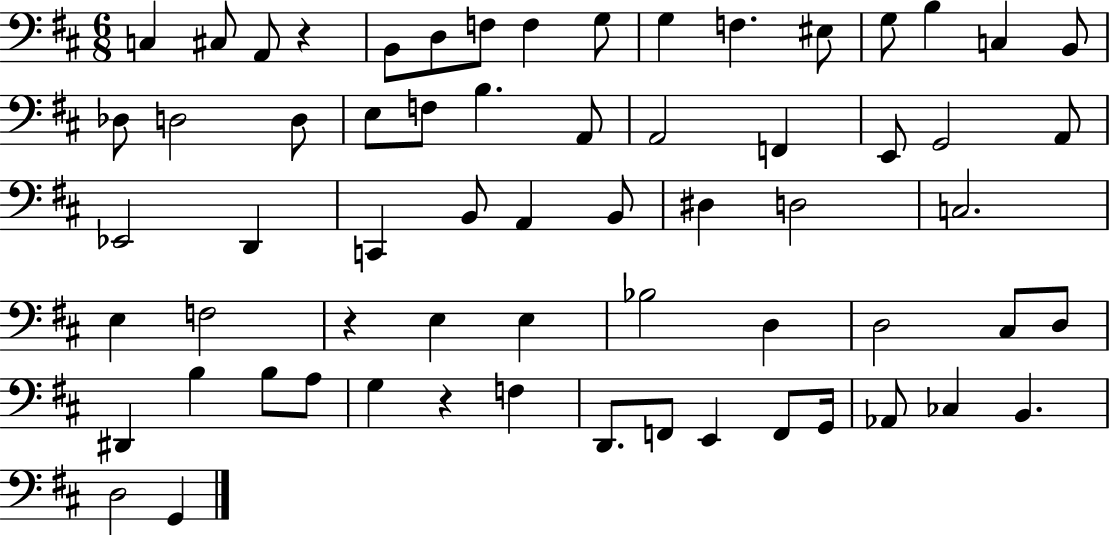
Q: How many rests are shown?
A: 3